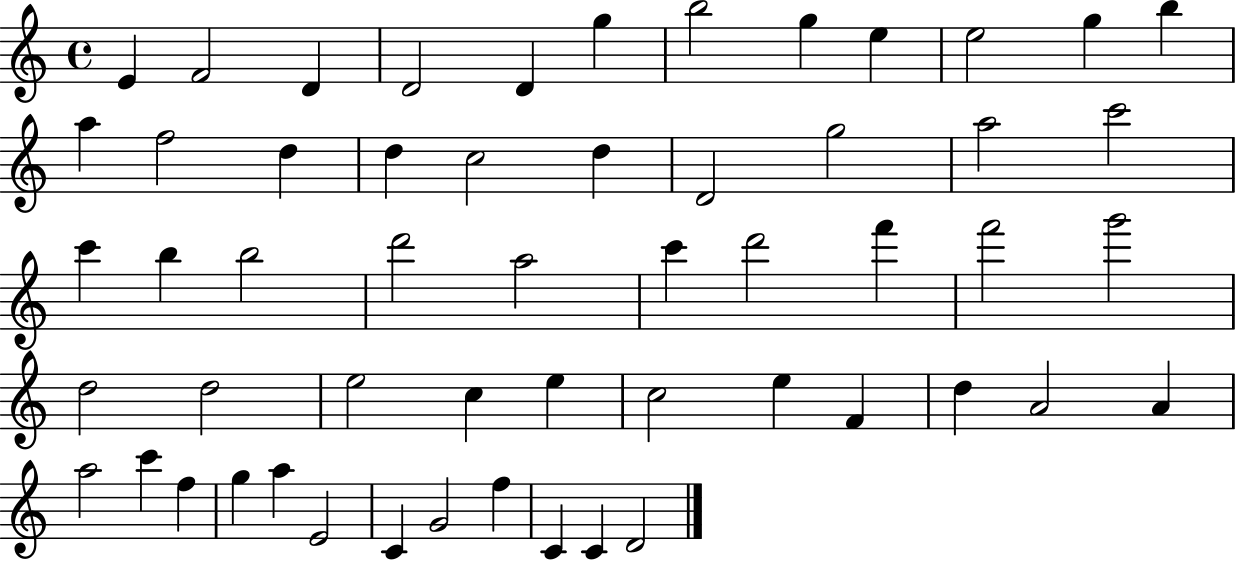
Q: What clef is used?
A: treble